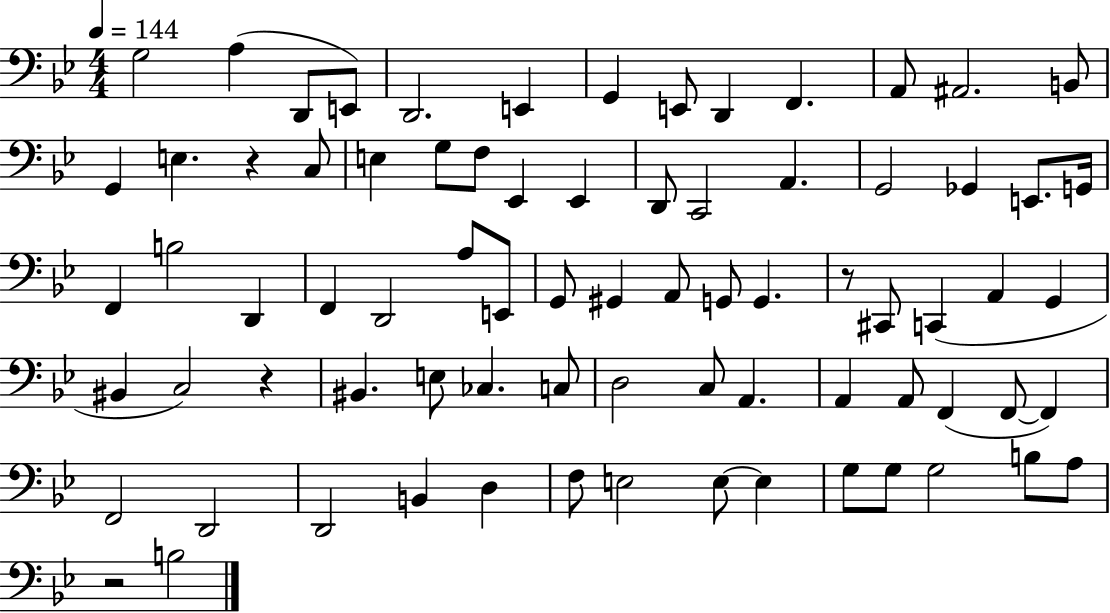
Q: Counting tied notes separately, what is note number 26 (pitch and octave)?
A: Gb2